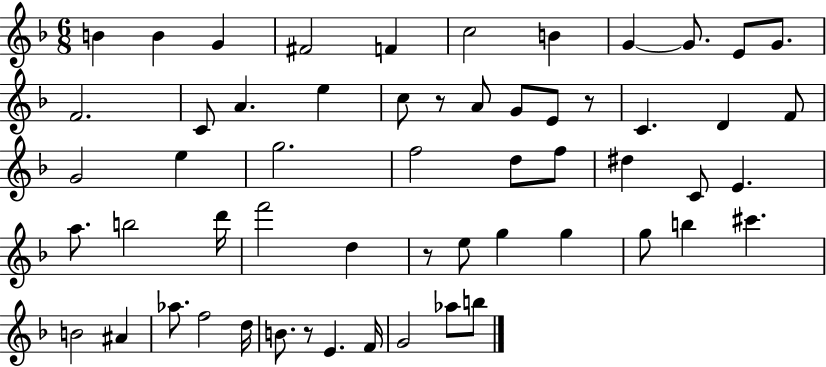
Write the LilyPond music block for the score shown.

{
  \clef treble
  \numericTimeSignature
  \time 6/8
  \key f \major
  b'4 b'4 g'4 | fis'2 f'4 | c''2 b'4 | g'4~ g'8. e'8 g'8. | \break f'2. | c'8 a'4. e''4 | c''8 r8 a'8 g'8 e'8 r8 | c'4. d'4 f'8 | \break g'2 e''4 | g''2. | f''2 d''8 f''8 | dis''4 c'8 e'4. | \break a''8. b''2 d'''16 | f'''2 d''4 | r8 e''8 g''4 g''4 | g''8 b''4 cis'''4. | \break b'2 ais'4 | aes''8. f''2 d''16 | b'8. r8 e'4. f'16 | g'2 aes''8 b''8 | \break \bar "|."
}